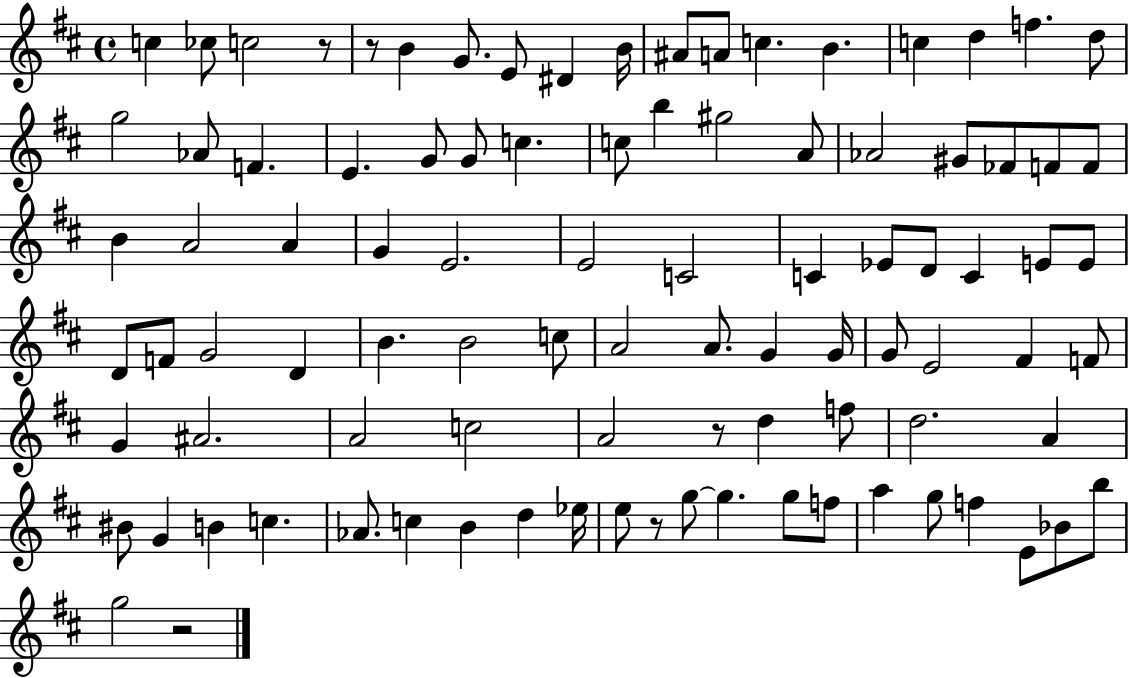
{
  \clef treble
  \time 4/4
  \defaultTimeSignature
  \key d \major
  c''4 ces''8 c''2 r8 | r8 b'4 g'8. e'8 dis'4 b'16 | ais'8 a'8 c''4. b'4. | c''4 d''4 f''4. d''8 | \break g''2 aes'8 f'4. | e'4. g'8 g'8 c''4. | c''8 b''4 gis''2 a'8 | aes'2 gis'8 fes'8 f'8 f'8 | \break b'4 a'2 a'4 | g'4 e'2. | e'2 c'2 | c'4 ees'8 d'8 c'4 e'8 e'8 | \break d'8 f'8 g'2 d'4 | b'4. b'2 c''8 | a'2 a'8. g'4 g'16 | g'8 e'2 fis'4 f'8 | \break g'4 ais'2. | a'2 c''2 | a'2 r8 d''4 f''8 | d''2. a'4 | \break bis'8 g'4 b'4 c''4. | aes'8. c''4 b'4 d''4 ees''16 | e''8 r8 g''8~ g''4. g''8 f''8 | a''4 g''8 f''4 e'8 bes'8 b''8 | \break g''2 r2 | \bar "|."
}